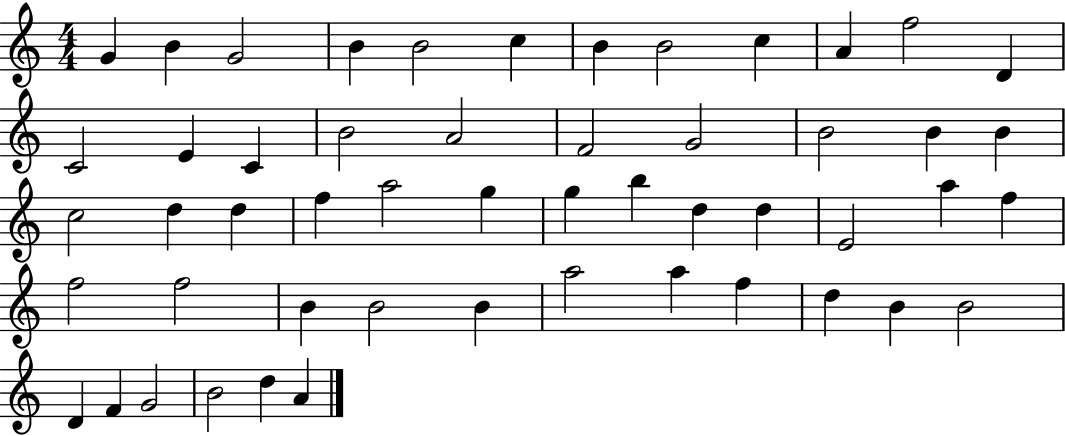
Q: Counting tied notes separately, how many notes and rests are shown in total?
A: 52